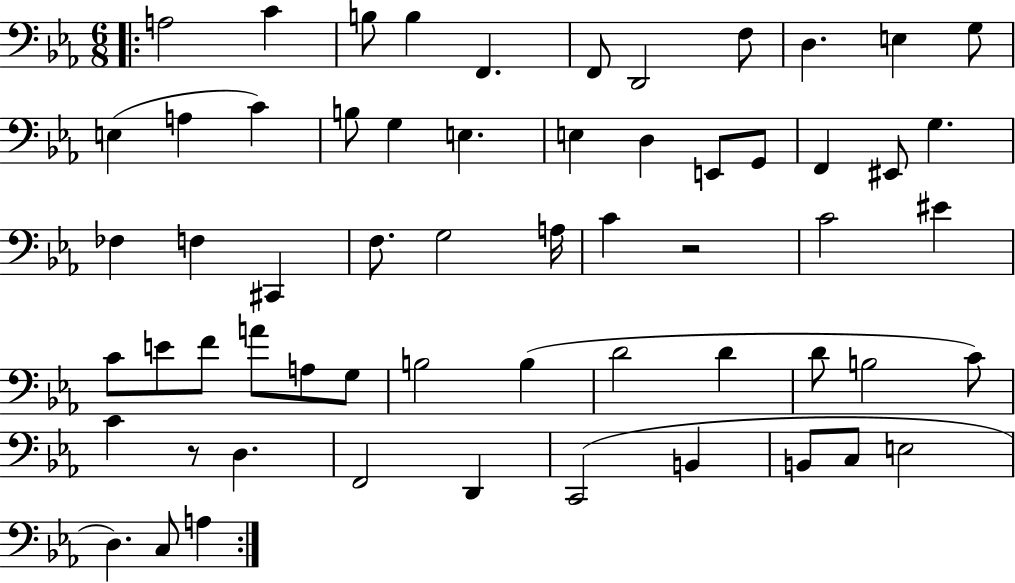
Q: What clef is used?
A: bass